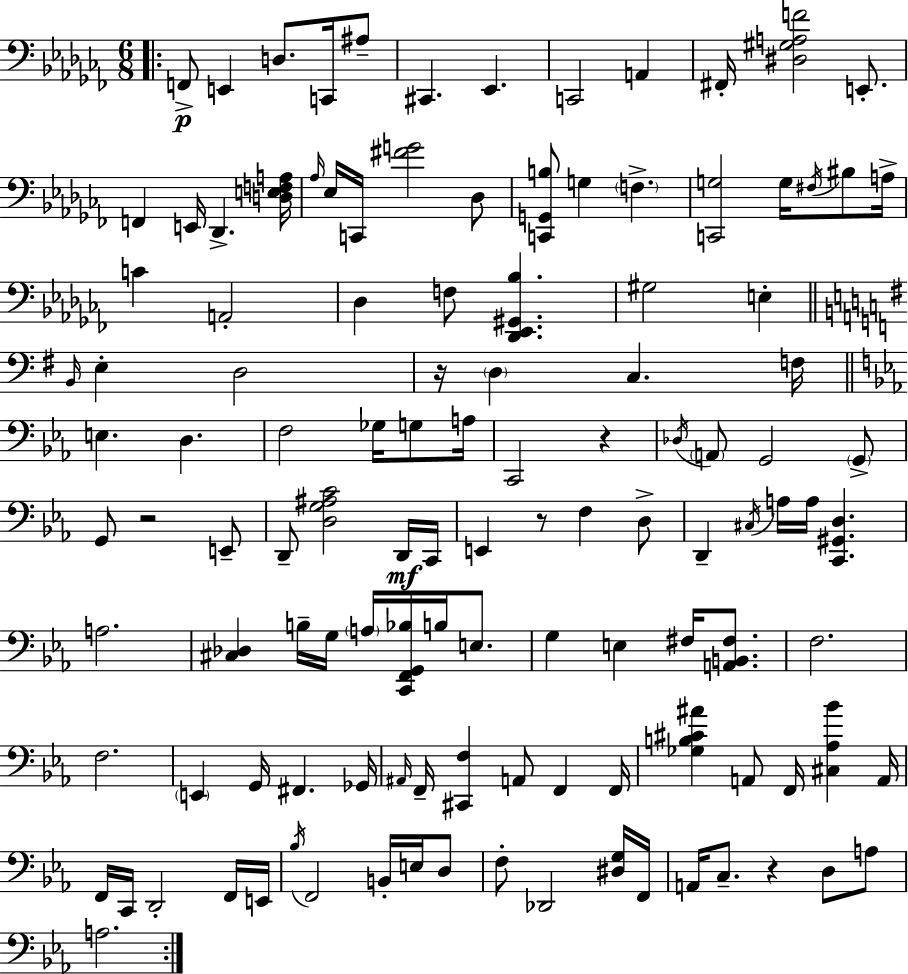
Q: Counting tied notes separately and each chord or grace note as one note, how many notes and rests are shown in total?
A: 120